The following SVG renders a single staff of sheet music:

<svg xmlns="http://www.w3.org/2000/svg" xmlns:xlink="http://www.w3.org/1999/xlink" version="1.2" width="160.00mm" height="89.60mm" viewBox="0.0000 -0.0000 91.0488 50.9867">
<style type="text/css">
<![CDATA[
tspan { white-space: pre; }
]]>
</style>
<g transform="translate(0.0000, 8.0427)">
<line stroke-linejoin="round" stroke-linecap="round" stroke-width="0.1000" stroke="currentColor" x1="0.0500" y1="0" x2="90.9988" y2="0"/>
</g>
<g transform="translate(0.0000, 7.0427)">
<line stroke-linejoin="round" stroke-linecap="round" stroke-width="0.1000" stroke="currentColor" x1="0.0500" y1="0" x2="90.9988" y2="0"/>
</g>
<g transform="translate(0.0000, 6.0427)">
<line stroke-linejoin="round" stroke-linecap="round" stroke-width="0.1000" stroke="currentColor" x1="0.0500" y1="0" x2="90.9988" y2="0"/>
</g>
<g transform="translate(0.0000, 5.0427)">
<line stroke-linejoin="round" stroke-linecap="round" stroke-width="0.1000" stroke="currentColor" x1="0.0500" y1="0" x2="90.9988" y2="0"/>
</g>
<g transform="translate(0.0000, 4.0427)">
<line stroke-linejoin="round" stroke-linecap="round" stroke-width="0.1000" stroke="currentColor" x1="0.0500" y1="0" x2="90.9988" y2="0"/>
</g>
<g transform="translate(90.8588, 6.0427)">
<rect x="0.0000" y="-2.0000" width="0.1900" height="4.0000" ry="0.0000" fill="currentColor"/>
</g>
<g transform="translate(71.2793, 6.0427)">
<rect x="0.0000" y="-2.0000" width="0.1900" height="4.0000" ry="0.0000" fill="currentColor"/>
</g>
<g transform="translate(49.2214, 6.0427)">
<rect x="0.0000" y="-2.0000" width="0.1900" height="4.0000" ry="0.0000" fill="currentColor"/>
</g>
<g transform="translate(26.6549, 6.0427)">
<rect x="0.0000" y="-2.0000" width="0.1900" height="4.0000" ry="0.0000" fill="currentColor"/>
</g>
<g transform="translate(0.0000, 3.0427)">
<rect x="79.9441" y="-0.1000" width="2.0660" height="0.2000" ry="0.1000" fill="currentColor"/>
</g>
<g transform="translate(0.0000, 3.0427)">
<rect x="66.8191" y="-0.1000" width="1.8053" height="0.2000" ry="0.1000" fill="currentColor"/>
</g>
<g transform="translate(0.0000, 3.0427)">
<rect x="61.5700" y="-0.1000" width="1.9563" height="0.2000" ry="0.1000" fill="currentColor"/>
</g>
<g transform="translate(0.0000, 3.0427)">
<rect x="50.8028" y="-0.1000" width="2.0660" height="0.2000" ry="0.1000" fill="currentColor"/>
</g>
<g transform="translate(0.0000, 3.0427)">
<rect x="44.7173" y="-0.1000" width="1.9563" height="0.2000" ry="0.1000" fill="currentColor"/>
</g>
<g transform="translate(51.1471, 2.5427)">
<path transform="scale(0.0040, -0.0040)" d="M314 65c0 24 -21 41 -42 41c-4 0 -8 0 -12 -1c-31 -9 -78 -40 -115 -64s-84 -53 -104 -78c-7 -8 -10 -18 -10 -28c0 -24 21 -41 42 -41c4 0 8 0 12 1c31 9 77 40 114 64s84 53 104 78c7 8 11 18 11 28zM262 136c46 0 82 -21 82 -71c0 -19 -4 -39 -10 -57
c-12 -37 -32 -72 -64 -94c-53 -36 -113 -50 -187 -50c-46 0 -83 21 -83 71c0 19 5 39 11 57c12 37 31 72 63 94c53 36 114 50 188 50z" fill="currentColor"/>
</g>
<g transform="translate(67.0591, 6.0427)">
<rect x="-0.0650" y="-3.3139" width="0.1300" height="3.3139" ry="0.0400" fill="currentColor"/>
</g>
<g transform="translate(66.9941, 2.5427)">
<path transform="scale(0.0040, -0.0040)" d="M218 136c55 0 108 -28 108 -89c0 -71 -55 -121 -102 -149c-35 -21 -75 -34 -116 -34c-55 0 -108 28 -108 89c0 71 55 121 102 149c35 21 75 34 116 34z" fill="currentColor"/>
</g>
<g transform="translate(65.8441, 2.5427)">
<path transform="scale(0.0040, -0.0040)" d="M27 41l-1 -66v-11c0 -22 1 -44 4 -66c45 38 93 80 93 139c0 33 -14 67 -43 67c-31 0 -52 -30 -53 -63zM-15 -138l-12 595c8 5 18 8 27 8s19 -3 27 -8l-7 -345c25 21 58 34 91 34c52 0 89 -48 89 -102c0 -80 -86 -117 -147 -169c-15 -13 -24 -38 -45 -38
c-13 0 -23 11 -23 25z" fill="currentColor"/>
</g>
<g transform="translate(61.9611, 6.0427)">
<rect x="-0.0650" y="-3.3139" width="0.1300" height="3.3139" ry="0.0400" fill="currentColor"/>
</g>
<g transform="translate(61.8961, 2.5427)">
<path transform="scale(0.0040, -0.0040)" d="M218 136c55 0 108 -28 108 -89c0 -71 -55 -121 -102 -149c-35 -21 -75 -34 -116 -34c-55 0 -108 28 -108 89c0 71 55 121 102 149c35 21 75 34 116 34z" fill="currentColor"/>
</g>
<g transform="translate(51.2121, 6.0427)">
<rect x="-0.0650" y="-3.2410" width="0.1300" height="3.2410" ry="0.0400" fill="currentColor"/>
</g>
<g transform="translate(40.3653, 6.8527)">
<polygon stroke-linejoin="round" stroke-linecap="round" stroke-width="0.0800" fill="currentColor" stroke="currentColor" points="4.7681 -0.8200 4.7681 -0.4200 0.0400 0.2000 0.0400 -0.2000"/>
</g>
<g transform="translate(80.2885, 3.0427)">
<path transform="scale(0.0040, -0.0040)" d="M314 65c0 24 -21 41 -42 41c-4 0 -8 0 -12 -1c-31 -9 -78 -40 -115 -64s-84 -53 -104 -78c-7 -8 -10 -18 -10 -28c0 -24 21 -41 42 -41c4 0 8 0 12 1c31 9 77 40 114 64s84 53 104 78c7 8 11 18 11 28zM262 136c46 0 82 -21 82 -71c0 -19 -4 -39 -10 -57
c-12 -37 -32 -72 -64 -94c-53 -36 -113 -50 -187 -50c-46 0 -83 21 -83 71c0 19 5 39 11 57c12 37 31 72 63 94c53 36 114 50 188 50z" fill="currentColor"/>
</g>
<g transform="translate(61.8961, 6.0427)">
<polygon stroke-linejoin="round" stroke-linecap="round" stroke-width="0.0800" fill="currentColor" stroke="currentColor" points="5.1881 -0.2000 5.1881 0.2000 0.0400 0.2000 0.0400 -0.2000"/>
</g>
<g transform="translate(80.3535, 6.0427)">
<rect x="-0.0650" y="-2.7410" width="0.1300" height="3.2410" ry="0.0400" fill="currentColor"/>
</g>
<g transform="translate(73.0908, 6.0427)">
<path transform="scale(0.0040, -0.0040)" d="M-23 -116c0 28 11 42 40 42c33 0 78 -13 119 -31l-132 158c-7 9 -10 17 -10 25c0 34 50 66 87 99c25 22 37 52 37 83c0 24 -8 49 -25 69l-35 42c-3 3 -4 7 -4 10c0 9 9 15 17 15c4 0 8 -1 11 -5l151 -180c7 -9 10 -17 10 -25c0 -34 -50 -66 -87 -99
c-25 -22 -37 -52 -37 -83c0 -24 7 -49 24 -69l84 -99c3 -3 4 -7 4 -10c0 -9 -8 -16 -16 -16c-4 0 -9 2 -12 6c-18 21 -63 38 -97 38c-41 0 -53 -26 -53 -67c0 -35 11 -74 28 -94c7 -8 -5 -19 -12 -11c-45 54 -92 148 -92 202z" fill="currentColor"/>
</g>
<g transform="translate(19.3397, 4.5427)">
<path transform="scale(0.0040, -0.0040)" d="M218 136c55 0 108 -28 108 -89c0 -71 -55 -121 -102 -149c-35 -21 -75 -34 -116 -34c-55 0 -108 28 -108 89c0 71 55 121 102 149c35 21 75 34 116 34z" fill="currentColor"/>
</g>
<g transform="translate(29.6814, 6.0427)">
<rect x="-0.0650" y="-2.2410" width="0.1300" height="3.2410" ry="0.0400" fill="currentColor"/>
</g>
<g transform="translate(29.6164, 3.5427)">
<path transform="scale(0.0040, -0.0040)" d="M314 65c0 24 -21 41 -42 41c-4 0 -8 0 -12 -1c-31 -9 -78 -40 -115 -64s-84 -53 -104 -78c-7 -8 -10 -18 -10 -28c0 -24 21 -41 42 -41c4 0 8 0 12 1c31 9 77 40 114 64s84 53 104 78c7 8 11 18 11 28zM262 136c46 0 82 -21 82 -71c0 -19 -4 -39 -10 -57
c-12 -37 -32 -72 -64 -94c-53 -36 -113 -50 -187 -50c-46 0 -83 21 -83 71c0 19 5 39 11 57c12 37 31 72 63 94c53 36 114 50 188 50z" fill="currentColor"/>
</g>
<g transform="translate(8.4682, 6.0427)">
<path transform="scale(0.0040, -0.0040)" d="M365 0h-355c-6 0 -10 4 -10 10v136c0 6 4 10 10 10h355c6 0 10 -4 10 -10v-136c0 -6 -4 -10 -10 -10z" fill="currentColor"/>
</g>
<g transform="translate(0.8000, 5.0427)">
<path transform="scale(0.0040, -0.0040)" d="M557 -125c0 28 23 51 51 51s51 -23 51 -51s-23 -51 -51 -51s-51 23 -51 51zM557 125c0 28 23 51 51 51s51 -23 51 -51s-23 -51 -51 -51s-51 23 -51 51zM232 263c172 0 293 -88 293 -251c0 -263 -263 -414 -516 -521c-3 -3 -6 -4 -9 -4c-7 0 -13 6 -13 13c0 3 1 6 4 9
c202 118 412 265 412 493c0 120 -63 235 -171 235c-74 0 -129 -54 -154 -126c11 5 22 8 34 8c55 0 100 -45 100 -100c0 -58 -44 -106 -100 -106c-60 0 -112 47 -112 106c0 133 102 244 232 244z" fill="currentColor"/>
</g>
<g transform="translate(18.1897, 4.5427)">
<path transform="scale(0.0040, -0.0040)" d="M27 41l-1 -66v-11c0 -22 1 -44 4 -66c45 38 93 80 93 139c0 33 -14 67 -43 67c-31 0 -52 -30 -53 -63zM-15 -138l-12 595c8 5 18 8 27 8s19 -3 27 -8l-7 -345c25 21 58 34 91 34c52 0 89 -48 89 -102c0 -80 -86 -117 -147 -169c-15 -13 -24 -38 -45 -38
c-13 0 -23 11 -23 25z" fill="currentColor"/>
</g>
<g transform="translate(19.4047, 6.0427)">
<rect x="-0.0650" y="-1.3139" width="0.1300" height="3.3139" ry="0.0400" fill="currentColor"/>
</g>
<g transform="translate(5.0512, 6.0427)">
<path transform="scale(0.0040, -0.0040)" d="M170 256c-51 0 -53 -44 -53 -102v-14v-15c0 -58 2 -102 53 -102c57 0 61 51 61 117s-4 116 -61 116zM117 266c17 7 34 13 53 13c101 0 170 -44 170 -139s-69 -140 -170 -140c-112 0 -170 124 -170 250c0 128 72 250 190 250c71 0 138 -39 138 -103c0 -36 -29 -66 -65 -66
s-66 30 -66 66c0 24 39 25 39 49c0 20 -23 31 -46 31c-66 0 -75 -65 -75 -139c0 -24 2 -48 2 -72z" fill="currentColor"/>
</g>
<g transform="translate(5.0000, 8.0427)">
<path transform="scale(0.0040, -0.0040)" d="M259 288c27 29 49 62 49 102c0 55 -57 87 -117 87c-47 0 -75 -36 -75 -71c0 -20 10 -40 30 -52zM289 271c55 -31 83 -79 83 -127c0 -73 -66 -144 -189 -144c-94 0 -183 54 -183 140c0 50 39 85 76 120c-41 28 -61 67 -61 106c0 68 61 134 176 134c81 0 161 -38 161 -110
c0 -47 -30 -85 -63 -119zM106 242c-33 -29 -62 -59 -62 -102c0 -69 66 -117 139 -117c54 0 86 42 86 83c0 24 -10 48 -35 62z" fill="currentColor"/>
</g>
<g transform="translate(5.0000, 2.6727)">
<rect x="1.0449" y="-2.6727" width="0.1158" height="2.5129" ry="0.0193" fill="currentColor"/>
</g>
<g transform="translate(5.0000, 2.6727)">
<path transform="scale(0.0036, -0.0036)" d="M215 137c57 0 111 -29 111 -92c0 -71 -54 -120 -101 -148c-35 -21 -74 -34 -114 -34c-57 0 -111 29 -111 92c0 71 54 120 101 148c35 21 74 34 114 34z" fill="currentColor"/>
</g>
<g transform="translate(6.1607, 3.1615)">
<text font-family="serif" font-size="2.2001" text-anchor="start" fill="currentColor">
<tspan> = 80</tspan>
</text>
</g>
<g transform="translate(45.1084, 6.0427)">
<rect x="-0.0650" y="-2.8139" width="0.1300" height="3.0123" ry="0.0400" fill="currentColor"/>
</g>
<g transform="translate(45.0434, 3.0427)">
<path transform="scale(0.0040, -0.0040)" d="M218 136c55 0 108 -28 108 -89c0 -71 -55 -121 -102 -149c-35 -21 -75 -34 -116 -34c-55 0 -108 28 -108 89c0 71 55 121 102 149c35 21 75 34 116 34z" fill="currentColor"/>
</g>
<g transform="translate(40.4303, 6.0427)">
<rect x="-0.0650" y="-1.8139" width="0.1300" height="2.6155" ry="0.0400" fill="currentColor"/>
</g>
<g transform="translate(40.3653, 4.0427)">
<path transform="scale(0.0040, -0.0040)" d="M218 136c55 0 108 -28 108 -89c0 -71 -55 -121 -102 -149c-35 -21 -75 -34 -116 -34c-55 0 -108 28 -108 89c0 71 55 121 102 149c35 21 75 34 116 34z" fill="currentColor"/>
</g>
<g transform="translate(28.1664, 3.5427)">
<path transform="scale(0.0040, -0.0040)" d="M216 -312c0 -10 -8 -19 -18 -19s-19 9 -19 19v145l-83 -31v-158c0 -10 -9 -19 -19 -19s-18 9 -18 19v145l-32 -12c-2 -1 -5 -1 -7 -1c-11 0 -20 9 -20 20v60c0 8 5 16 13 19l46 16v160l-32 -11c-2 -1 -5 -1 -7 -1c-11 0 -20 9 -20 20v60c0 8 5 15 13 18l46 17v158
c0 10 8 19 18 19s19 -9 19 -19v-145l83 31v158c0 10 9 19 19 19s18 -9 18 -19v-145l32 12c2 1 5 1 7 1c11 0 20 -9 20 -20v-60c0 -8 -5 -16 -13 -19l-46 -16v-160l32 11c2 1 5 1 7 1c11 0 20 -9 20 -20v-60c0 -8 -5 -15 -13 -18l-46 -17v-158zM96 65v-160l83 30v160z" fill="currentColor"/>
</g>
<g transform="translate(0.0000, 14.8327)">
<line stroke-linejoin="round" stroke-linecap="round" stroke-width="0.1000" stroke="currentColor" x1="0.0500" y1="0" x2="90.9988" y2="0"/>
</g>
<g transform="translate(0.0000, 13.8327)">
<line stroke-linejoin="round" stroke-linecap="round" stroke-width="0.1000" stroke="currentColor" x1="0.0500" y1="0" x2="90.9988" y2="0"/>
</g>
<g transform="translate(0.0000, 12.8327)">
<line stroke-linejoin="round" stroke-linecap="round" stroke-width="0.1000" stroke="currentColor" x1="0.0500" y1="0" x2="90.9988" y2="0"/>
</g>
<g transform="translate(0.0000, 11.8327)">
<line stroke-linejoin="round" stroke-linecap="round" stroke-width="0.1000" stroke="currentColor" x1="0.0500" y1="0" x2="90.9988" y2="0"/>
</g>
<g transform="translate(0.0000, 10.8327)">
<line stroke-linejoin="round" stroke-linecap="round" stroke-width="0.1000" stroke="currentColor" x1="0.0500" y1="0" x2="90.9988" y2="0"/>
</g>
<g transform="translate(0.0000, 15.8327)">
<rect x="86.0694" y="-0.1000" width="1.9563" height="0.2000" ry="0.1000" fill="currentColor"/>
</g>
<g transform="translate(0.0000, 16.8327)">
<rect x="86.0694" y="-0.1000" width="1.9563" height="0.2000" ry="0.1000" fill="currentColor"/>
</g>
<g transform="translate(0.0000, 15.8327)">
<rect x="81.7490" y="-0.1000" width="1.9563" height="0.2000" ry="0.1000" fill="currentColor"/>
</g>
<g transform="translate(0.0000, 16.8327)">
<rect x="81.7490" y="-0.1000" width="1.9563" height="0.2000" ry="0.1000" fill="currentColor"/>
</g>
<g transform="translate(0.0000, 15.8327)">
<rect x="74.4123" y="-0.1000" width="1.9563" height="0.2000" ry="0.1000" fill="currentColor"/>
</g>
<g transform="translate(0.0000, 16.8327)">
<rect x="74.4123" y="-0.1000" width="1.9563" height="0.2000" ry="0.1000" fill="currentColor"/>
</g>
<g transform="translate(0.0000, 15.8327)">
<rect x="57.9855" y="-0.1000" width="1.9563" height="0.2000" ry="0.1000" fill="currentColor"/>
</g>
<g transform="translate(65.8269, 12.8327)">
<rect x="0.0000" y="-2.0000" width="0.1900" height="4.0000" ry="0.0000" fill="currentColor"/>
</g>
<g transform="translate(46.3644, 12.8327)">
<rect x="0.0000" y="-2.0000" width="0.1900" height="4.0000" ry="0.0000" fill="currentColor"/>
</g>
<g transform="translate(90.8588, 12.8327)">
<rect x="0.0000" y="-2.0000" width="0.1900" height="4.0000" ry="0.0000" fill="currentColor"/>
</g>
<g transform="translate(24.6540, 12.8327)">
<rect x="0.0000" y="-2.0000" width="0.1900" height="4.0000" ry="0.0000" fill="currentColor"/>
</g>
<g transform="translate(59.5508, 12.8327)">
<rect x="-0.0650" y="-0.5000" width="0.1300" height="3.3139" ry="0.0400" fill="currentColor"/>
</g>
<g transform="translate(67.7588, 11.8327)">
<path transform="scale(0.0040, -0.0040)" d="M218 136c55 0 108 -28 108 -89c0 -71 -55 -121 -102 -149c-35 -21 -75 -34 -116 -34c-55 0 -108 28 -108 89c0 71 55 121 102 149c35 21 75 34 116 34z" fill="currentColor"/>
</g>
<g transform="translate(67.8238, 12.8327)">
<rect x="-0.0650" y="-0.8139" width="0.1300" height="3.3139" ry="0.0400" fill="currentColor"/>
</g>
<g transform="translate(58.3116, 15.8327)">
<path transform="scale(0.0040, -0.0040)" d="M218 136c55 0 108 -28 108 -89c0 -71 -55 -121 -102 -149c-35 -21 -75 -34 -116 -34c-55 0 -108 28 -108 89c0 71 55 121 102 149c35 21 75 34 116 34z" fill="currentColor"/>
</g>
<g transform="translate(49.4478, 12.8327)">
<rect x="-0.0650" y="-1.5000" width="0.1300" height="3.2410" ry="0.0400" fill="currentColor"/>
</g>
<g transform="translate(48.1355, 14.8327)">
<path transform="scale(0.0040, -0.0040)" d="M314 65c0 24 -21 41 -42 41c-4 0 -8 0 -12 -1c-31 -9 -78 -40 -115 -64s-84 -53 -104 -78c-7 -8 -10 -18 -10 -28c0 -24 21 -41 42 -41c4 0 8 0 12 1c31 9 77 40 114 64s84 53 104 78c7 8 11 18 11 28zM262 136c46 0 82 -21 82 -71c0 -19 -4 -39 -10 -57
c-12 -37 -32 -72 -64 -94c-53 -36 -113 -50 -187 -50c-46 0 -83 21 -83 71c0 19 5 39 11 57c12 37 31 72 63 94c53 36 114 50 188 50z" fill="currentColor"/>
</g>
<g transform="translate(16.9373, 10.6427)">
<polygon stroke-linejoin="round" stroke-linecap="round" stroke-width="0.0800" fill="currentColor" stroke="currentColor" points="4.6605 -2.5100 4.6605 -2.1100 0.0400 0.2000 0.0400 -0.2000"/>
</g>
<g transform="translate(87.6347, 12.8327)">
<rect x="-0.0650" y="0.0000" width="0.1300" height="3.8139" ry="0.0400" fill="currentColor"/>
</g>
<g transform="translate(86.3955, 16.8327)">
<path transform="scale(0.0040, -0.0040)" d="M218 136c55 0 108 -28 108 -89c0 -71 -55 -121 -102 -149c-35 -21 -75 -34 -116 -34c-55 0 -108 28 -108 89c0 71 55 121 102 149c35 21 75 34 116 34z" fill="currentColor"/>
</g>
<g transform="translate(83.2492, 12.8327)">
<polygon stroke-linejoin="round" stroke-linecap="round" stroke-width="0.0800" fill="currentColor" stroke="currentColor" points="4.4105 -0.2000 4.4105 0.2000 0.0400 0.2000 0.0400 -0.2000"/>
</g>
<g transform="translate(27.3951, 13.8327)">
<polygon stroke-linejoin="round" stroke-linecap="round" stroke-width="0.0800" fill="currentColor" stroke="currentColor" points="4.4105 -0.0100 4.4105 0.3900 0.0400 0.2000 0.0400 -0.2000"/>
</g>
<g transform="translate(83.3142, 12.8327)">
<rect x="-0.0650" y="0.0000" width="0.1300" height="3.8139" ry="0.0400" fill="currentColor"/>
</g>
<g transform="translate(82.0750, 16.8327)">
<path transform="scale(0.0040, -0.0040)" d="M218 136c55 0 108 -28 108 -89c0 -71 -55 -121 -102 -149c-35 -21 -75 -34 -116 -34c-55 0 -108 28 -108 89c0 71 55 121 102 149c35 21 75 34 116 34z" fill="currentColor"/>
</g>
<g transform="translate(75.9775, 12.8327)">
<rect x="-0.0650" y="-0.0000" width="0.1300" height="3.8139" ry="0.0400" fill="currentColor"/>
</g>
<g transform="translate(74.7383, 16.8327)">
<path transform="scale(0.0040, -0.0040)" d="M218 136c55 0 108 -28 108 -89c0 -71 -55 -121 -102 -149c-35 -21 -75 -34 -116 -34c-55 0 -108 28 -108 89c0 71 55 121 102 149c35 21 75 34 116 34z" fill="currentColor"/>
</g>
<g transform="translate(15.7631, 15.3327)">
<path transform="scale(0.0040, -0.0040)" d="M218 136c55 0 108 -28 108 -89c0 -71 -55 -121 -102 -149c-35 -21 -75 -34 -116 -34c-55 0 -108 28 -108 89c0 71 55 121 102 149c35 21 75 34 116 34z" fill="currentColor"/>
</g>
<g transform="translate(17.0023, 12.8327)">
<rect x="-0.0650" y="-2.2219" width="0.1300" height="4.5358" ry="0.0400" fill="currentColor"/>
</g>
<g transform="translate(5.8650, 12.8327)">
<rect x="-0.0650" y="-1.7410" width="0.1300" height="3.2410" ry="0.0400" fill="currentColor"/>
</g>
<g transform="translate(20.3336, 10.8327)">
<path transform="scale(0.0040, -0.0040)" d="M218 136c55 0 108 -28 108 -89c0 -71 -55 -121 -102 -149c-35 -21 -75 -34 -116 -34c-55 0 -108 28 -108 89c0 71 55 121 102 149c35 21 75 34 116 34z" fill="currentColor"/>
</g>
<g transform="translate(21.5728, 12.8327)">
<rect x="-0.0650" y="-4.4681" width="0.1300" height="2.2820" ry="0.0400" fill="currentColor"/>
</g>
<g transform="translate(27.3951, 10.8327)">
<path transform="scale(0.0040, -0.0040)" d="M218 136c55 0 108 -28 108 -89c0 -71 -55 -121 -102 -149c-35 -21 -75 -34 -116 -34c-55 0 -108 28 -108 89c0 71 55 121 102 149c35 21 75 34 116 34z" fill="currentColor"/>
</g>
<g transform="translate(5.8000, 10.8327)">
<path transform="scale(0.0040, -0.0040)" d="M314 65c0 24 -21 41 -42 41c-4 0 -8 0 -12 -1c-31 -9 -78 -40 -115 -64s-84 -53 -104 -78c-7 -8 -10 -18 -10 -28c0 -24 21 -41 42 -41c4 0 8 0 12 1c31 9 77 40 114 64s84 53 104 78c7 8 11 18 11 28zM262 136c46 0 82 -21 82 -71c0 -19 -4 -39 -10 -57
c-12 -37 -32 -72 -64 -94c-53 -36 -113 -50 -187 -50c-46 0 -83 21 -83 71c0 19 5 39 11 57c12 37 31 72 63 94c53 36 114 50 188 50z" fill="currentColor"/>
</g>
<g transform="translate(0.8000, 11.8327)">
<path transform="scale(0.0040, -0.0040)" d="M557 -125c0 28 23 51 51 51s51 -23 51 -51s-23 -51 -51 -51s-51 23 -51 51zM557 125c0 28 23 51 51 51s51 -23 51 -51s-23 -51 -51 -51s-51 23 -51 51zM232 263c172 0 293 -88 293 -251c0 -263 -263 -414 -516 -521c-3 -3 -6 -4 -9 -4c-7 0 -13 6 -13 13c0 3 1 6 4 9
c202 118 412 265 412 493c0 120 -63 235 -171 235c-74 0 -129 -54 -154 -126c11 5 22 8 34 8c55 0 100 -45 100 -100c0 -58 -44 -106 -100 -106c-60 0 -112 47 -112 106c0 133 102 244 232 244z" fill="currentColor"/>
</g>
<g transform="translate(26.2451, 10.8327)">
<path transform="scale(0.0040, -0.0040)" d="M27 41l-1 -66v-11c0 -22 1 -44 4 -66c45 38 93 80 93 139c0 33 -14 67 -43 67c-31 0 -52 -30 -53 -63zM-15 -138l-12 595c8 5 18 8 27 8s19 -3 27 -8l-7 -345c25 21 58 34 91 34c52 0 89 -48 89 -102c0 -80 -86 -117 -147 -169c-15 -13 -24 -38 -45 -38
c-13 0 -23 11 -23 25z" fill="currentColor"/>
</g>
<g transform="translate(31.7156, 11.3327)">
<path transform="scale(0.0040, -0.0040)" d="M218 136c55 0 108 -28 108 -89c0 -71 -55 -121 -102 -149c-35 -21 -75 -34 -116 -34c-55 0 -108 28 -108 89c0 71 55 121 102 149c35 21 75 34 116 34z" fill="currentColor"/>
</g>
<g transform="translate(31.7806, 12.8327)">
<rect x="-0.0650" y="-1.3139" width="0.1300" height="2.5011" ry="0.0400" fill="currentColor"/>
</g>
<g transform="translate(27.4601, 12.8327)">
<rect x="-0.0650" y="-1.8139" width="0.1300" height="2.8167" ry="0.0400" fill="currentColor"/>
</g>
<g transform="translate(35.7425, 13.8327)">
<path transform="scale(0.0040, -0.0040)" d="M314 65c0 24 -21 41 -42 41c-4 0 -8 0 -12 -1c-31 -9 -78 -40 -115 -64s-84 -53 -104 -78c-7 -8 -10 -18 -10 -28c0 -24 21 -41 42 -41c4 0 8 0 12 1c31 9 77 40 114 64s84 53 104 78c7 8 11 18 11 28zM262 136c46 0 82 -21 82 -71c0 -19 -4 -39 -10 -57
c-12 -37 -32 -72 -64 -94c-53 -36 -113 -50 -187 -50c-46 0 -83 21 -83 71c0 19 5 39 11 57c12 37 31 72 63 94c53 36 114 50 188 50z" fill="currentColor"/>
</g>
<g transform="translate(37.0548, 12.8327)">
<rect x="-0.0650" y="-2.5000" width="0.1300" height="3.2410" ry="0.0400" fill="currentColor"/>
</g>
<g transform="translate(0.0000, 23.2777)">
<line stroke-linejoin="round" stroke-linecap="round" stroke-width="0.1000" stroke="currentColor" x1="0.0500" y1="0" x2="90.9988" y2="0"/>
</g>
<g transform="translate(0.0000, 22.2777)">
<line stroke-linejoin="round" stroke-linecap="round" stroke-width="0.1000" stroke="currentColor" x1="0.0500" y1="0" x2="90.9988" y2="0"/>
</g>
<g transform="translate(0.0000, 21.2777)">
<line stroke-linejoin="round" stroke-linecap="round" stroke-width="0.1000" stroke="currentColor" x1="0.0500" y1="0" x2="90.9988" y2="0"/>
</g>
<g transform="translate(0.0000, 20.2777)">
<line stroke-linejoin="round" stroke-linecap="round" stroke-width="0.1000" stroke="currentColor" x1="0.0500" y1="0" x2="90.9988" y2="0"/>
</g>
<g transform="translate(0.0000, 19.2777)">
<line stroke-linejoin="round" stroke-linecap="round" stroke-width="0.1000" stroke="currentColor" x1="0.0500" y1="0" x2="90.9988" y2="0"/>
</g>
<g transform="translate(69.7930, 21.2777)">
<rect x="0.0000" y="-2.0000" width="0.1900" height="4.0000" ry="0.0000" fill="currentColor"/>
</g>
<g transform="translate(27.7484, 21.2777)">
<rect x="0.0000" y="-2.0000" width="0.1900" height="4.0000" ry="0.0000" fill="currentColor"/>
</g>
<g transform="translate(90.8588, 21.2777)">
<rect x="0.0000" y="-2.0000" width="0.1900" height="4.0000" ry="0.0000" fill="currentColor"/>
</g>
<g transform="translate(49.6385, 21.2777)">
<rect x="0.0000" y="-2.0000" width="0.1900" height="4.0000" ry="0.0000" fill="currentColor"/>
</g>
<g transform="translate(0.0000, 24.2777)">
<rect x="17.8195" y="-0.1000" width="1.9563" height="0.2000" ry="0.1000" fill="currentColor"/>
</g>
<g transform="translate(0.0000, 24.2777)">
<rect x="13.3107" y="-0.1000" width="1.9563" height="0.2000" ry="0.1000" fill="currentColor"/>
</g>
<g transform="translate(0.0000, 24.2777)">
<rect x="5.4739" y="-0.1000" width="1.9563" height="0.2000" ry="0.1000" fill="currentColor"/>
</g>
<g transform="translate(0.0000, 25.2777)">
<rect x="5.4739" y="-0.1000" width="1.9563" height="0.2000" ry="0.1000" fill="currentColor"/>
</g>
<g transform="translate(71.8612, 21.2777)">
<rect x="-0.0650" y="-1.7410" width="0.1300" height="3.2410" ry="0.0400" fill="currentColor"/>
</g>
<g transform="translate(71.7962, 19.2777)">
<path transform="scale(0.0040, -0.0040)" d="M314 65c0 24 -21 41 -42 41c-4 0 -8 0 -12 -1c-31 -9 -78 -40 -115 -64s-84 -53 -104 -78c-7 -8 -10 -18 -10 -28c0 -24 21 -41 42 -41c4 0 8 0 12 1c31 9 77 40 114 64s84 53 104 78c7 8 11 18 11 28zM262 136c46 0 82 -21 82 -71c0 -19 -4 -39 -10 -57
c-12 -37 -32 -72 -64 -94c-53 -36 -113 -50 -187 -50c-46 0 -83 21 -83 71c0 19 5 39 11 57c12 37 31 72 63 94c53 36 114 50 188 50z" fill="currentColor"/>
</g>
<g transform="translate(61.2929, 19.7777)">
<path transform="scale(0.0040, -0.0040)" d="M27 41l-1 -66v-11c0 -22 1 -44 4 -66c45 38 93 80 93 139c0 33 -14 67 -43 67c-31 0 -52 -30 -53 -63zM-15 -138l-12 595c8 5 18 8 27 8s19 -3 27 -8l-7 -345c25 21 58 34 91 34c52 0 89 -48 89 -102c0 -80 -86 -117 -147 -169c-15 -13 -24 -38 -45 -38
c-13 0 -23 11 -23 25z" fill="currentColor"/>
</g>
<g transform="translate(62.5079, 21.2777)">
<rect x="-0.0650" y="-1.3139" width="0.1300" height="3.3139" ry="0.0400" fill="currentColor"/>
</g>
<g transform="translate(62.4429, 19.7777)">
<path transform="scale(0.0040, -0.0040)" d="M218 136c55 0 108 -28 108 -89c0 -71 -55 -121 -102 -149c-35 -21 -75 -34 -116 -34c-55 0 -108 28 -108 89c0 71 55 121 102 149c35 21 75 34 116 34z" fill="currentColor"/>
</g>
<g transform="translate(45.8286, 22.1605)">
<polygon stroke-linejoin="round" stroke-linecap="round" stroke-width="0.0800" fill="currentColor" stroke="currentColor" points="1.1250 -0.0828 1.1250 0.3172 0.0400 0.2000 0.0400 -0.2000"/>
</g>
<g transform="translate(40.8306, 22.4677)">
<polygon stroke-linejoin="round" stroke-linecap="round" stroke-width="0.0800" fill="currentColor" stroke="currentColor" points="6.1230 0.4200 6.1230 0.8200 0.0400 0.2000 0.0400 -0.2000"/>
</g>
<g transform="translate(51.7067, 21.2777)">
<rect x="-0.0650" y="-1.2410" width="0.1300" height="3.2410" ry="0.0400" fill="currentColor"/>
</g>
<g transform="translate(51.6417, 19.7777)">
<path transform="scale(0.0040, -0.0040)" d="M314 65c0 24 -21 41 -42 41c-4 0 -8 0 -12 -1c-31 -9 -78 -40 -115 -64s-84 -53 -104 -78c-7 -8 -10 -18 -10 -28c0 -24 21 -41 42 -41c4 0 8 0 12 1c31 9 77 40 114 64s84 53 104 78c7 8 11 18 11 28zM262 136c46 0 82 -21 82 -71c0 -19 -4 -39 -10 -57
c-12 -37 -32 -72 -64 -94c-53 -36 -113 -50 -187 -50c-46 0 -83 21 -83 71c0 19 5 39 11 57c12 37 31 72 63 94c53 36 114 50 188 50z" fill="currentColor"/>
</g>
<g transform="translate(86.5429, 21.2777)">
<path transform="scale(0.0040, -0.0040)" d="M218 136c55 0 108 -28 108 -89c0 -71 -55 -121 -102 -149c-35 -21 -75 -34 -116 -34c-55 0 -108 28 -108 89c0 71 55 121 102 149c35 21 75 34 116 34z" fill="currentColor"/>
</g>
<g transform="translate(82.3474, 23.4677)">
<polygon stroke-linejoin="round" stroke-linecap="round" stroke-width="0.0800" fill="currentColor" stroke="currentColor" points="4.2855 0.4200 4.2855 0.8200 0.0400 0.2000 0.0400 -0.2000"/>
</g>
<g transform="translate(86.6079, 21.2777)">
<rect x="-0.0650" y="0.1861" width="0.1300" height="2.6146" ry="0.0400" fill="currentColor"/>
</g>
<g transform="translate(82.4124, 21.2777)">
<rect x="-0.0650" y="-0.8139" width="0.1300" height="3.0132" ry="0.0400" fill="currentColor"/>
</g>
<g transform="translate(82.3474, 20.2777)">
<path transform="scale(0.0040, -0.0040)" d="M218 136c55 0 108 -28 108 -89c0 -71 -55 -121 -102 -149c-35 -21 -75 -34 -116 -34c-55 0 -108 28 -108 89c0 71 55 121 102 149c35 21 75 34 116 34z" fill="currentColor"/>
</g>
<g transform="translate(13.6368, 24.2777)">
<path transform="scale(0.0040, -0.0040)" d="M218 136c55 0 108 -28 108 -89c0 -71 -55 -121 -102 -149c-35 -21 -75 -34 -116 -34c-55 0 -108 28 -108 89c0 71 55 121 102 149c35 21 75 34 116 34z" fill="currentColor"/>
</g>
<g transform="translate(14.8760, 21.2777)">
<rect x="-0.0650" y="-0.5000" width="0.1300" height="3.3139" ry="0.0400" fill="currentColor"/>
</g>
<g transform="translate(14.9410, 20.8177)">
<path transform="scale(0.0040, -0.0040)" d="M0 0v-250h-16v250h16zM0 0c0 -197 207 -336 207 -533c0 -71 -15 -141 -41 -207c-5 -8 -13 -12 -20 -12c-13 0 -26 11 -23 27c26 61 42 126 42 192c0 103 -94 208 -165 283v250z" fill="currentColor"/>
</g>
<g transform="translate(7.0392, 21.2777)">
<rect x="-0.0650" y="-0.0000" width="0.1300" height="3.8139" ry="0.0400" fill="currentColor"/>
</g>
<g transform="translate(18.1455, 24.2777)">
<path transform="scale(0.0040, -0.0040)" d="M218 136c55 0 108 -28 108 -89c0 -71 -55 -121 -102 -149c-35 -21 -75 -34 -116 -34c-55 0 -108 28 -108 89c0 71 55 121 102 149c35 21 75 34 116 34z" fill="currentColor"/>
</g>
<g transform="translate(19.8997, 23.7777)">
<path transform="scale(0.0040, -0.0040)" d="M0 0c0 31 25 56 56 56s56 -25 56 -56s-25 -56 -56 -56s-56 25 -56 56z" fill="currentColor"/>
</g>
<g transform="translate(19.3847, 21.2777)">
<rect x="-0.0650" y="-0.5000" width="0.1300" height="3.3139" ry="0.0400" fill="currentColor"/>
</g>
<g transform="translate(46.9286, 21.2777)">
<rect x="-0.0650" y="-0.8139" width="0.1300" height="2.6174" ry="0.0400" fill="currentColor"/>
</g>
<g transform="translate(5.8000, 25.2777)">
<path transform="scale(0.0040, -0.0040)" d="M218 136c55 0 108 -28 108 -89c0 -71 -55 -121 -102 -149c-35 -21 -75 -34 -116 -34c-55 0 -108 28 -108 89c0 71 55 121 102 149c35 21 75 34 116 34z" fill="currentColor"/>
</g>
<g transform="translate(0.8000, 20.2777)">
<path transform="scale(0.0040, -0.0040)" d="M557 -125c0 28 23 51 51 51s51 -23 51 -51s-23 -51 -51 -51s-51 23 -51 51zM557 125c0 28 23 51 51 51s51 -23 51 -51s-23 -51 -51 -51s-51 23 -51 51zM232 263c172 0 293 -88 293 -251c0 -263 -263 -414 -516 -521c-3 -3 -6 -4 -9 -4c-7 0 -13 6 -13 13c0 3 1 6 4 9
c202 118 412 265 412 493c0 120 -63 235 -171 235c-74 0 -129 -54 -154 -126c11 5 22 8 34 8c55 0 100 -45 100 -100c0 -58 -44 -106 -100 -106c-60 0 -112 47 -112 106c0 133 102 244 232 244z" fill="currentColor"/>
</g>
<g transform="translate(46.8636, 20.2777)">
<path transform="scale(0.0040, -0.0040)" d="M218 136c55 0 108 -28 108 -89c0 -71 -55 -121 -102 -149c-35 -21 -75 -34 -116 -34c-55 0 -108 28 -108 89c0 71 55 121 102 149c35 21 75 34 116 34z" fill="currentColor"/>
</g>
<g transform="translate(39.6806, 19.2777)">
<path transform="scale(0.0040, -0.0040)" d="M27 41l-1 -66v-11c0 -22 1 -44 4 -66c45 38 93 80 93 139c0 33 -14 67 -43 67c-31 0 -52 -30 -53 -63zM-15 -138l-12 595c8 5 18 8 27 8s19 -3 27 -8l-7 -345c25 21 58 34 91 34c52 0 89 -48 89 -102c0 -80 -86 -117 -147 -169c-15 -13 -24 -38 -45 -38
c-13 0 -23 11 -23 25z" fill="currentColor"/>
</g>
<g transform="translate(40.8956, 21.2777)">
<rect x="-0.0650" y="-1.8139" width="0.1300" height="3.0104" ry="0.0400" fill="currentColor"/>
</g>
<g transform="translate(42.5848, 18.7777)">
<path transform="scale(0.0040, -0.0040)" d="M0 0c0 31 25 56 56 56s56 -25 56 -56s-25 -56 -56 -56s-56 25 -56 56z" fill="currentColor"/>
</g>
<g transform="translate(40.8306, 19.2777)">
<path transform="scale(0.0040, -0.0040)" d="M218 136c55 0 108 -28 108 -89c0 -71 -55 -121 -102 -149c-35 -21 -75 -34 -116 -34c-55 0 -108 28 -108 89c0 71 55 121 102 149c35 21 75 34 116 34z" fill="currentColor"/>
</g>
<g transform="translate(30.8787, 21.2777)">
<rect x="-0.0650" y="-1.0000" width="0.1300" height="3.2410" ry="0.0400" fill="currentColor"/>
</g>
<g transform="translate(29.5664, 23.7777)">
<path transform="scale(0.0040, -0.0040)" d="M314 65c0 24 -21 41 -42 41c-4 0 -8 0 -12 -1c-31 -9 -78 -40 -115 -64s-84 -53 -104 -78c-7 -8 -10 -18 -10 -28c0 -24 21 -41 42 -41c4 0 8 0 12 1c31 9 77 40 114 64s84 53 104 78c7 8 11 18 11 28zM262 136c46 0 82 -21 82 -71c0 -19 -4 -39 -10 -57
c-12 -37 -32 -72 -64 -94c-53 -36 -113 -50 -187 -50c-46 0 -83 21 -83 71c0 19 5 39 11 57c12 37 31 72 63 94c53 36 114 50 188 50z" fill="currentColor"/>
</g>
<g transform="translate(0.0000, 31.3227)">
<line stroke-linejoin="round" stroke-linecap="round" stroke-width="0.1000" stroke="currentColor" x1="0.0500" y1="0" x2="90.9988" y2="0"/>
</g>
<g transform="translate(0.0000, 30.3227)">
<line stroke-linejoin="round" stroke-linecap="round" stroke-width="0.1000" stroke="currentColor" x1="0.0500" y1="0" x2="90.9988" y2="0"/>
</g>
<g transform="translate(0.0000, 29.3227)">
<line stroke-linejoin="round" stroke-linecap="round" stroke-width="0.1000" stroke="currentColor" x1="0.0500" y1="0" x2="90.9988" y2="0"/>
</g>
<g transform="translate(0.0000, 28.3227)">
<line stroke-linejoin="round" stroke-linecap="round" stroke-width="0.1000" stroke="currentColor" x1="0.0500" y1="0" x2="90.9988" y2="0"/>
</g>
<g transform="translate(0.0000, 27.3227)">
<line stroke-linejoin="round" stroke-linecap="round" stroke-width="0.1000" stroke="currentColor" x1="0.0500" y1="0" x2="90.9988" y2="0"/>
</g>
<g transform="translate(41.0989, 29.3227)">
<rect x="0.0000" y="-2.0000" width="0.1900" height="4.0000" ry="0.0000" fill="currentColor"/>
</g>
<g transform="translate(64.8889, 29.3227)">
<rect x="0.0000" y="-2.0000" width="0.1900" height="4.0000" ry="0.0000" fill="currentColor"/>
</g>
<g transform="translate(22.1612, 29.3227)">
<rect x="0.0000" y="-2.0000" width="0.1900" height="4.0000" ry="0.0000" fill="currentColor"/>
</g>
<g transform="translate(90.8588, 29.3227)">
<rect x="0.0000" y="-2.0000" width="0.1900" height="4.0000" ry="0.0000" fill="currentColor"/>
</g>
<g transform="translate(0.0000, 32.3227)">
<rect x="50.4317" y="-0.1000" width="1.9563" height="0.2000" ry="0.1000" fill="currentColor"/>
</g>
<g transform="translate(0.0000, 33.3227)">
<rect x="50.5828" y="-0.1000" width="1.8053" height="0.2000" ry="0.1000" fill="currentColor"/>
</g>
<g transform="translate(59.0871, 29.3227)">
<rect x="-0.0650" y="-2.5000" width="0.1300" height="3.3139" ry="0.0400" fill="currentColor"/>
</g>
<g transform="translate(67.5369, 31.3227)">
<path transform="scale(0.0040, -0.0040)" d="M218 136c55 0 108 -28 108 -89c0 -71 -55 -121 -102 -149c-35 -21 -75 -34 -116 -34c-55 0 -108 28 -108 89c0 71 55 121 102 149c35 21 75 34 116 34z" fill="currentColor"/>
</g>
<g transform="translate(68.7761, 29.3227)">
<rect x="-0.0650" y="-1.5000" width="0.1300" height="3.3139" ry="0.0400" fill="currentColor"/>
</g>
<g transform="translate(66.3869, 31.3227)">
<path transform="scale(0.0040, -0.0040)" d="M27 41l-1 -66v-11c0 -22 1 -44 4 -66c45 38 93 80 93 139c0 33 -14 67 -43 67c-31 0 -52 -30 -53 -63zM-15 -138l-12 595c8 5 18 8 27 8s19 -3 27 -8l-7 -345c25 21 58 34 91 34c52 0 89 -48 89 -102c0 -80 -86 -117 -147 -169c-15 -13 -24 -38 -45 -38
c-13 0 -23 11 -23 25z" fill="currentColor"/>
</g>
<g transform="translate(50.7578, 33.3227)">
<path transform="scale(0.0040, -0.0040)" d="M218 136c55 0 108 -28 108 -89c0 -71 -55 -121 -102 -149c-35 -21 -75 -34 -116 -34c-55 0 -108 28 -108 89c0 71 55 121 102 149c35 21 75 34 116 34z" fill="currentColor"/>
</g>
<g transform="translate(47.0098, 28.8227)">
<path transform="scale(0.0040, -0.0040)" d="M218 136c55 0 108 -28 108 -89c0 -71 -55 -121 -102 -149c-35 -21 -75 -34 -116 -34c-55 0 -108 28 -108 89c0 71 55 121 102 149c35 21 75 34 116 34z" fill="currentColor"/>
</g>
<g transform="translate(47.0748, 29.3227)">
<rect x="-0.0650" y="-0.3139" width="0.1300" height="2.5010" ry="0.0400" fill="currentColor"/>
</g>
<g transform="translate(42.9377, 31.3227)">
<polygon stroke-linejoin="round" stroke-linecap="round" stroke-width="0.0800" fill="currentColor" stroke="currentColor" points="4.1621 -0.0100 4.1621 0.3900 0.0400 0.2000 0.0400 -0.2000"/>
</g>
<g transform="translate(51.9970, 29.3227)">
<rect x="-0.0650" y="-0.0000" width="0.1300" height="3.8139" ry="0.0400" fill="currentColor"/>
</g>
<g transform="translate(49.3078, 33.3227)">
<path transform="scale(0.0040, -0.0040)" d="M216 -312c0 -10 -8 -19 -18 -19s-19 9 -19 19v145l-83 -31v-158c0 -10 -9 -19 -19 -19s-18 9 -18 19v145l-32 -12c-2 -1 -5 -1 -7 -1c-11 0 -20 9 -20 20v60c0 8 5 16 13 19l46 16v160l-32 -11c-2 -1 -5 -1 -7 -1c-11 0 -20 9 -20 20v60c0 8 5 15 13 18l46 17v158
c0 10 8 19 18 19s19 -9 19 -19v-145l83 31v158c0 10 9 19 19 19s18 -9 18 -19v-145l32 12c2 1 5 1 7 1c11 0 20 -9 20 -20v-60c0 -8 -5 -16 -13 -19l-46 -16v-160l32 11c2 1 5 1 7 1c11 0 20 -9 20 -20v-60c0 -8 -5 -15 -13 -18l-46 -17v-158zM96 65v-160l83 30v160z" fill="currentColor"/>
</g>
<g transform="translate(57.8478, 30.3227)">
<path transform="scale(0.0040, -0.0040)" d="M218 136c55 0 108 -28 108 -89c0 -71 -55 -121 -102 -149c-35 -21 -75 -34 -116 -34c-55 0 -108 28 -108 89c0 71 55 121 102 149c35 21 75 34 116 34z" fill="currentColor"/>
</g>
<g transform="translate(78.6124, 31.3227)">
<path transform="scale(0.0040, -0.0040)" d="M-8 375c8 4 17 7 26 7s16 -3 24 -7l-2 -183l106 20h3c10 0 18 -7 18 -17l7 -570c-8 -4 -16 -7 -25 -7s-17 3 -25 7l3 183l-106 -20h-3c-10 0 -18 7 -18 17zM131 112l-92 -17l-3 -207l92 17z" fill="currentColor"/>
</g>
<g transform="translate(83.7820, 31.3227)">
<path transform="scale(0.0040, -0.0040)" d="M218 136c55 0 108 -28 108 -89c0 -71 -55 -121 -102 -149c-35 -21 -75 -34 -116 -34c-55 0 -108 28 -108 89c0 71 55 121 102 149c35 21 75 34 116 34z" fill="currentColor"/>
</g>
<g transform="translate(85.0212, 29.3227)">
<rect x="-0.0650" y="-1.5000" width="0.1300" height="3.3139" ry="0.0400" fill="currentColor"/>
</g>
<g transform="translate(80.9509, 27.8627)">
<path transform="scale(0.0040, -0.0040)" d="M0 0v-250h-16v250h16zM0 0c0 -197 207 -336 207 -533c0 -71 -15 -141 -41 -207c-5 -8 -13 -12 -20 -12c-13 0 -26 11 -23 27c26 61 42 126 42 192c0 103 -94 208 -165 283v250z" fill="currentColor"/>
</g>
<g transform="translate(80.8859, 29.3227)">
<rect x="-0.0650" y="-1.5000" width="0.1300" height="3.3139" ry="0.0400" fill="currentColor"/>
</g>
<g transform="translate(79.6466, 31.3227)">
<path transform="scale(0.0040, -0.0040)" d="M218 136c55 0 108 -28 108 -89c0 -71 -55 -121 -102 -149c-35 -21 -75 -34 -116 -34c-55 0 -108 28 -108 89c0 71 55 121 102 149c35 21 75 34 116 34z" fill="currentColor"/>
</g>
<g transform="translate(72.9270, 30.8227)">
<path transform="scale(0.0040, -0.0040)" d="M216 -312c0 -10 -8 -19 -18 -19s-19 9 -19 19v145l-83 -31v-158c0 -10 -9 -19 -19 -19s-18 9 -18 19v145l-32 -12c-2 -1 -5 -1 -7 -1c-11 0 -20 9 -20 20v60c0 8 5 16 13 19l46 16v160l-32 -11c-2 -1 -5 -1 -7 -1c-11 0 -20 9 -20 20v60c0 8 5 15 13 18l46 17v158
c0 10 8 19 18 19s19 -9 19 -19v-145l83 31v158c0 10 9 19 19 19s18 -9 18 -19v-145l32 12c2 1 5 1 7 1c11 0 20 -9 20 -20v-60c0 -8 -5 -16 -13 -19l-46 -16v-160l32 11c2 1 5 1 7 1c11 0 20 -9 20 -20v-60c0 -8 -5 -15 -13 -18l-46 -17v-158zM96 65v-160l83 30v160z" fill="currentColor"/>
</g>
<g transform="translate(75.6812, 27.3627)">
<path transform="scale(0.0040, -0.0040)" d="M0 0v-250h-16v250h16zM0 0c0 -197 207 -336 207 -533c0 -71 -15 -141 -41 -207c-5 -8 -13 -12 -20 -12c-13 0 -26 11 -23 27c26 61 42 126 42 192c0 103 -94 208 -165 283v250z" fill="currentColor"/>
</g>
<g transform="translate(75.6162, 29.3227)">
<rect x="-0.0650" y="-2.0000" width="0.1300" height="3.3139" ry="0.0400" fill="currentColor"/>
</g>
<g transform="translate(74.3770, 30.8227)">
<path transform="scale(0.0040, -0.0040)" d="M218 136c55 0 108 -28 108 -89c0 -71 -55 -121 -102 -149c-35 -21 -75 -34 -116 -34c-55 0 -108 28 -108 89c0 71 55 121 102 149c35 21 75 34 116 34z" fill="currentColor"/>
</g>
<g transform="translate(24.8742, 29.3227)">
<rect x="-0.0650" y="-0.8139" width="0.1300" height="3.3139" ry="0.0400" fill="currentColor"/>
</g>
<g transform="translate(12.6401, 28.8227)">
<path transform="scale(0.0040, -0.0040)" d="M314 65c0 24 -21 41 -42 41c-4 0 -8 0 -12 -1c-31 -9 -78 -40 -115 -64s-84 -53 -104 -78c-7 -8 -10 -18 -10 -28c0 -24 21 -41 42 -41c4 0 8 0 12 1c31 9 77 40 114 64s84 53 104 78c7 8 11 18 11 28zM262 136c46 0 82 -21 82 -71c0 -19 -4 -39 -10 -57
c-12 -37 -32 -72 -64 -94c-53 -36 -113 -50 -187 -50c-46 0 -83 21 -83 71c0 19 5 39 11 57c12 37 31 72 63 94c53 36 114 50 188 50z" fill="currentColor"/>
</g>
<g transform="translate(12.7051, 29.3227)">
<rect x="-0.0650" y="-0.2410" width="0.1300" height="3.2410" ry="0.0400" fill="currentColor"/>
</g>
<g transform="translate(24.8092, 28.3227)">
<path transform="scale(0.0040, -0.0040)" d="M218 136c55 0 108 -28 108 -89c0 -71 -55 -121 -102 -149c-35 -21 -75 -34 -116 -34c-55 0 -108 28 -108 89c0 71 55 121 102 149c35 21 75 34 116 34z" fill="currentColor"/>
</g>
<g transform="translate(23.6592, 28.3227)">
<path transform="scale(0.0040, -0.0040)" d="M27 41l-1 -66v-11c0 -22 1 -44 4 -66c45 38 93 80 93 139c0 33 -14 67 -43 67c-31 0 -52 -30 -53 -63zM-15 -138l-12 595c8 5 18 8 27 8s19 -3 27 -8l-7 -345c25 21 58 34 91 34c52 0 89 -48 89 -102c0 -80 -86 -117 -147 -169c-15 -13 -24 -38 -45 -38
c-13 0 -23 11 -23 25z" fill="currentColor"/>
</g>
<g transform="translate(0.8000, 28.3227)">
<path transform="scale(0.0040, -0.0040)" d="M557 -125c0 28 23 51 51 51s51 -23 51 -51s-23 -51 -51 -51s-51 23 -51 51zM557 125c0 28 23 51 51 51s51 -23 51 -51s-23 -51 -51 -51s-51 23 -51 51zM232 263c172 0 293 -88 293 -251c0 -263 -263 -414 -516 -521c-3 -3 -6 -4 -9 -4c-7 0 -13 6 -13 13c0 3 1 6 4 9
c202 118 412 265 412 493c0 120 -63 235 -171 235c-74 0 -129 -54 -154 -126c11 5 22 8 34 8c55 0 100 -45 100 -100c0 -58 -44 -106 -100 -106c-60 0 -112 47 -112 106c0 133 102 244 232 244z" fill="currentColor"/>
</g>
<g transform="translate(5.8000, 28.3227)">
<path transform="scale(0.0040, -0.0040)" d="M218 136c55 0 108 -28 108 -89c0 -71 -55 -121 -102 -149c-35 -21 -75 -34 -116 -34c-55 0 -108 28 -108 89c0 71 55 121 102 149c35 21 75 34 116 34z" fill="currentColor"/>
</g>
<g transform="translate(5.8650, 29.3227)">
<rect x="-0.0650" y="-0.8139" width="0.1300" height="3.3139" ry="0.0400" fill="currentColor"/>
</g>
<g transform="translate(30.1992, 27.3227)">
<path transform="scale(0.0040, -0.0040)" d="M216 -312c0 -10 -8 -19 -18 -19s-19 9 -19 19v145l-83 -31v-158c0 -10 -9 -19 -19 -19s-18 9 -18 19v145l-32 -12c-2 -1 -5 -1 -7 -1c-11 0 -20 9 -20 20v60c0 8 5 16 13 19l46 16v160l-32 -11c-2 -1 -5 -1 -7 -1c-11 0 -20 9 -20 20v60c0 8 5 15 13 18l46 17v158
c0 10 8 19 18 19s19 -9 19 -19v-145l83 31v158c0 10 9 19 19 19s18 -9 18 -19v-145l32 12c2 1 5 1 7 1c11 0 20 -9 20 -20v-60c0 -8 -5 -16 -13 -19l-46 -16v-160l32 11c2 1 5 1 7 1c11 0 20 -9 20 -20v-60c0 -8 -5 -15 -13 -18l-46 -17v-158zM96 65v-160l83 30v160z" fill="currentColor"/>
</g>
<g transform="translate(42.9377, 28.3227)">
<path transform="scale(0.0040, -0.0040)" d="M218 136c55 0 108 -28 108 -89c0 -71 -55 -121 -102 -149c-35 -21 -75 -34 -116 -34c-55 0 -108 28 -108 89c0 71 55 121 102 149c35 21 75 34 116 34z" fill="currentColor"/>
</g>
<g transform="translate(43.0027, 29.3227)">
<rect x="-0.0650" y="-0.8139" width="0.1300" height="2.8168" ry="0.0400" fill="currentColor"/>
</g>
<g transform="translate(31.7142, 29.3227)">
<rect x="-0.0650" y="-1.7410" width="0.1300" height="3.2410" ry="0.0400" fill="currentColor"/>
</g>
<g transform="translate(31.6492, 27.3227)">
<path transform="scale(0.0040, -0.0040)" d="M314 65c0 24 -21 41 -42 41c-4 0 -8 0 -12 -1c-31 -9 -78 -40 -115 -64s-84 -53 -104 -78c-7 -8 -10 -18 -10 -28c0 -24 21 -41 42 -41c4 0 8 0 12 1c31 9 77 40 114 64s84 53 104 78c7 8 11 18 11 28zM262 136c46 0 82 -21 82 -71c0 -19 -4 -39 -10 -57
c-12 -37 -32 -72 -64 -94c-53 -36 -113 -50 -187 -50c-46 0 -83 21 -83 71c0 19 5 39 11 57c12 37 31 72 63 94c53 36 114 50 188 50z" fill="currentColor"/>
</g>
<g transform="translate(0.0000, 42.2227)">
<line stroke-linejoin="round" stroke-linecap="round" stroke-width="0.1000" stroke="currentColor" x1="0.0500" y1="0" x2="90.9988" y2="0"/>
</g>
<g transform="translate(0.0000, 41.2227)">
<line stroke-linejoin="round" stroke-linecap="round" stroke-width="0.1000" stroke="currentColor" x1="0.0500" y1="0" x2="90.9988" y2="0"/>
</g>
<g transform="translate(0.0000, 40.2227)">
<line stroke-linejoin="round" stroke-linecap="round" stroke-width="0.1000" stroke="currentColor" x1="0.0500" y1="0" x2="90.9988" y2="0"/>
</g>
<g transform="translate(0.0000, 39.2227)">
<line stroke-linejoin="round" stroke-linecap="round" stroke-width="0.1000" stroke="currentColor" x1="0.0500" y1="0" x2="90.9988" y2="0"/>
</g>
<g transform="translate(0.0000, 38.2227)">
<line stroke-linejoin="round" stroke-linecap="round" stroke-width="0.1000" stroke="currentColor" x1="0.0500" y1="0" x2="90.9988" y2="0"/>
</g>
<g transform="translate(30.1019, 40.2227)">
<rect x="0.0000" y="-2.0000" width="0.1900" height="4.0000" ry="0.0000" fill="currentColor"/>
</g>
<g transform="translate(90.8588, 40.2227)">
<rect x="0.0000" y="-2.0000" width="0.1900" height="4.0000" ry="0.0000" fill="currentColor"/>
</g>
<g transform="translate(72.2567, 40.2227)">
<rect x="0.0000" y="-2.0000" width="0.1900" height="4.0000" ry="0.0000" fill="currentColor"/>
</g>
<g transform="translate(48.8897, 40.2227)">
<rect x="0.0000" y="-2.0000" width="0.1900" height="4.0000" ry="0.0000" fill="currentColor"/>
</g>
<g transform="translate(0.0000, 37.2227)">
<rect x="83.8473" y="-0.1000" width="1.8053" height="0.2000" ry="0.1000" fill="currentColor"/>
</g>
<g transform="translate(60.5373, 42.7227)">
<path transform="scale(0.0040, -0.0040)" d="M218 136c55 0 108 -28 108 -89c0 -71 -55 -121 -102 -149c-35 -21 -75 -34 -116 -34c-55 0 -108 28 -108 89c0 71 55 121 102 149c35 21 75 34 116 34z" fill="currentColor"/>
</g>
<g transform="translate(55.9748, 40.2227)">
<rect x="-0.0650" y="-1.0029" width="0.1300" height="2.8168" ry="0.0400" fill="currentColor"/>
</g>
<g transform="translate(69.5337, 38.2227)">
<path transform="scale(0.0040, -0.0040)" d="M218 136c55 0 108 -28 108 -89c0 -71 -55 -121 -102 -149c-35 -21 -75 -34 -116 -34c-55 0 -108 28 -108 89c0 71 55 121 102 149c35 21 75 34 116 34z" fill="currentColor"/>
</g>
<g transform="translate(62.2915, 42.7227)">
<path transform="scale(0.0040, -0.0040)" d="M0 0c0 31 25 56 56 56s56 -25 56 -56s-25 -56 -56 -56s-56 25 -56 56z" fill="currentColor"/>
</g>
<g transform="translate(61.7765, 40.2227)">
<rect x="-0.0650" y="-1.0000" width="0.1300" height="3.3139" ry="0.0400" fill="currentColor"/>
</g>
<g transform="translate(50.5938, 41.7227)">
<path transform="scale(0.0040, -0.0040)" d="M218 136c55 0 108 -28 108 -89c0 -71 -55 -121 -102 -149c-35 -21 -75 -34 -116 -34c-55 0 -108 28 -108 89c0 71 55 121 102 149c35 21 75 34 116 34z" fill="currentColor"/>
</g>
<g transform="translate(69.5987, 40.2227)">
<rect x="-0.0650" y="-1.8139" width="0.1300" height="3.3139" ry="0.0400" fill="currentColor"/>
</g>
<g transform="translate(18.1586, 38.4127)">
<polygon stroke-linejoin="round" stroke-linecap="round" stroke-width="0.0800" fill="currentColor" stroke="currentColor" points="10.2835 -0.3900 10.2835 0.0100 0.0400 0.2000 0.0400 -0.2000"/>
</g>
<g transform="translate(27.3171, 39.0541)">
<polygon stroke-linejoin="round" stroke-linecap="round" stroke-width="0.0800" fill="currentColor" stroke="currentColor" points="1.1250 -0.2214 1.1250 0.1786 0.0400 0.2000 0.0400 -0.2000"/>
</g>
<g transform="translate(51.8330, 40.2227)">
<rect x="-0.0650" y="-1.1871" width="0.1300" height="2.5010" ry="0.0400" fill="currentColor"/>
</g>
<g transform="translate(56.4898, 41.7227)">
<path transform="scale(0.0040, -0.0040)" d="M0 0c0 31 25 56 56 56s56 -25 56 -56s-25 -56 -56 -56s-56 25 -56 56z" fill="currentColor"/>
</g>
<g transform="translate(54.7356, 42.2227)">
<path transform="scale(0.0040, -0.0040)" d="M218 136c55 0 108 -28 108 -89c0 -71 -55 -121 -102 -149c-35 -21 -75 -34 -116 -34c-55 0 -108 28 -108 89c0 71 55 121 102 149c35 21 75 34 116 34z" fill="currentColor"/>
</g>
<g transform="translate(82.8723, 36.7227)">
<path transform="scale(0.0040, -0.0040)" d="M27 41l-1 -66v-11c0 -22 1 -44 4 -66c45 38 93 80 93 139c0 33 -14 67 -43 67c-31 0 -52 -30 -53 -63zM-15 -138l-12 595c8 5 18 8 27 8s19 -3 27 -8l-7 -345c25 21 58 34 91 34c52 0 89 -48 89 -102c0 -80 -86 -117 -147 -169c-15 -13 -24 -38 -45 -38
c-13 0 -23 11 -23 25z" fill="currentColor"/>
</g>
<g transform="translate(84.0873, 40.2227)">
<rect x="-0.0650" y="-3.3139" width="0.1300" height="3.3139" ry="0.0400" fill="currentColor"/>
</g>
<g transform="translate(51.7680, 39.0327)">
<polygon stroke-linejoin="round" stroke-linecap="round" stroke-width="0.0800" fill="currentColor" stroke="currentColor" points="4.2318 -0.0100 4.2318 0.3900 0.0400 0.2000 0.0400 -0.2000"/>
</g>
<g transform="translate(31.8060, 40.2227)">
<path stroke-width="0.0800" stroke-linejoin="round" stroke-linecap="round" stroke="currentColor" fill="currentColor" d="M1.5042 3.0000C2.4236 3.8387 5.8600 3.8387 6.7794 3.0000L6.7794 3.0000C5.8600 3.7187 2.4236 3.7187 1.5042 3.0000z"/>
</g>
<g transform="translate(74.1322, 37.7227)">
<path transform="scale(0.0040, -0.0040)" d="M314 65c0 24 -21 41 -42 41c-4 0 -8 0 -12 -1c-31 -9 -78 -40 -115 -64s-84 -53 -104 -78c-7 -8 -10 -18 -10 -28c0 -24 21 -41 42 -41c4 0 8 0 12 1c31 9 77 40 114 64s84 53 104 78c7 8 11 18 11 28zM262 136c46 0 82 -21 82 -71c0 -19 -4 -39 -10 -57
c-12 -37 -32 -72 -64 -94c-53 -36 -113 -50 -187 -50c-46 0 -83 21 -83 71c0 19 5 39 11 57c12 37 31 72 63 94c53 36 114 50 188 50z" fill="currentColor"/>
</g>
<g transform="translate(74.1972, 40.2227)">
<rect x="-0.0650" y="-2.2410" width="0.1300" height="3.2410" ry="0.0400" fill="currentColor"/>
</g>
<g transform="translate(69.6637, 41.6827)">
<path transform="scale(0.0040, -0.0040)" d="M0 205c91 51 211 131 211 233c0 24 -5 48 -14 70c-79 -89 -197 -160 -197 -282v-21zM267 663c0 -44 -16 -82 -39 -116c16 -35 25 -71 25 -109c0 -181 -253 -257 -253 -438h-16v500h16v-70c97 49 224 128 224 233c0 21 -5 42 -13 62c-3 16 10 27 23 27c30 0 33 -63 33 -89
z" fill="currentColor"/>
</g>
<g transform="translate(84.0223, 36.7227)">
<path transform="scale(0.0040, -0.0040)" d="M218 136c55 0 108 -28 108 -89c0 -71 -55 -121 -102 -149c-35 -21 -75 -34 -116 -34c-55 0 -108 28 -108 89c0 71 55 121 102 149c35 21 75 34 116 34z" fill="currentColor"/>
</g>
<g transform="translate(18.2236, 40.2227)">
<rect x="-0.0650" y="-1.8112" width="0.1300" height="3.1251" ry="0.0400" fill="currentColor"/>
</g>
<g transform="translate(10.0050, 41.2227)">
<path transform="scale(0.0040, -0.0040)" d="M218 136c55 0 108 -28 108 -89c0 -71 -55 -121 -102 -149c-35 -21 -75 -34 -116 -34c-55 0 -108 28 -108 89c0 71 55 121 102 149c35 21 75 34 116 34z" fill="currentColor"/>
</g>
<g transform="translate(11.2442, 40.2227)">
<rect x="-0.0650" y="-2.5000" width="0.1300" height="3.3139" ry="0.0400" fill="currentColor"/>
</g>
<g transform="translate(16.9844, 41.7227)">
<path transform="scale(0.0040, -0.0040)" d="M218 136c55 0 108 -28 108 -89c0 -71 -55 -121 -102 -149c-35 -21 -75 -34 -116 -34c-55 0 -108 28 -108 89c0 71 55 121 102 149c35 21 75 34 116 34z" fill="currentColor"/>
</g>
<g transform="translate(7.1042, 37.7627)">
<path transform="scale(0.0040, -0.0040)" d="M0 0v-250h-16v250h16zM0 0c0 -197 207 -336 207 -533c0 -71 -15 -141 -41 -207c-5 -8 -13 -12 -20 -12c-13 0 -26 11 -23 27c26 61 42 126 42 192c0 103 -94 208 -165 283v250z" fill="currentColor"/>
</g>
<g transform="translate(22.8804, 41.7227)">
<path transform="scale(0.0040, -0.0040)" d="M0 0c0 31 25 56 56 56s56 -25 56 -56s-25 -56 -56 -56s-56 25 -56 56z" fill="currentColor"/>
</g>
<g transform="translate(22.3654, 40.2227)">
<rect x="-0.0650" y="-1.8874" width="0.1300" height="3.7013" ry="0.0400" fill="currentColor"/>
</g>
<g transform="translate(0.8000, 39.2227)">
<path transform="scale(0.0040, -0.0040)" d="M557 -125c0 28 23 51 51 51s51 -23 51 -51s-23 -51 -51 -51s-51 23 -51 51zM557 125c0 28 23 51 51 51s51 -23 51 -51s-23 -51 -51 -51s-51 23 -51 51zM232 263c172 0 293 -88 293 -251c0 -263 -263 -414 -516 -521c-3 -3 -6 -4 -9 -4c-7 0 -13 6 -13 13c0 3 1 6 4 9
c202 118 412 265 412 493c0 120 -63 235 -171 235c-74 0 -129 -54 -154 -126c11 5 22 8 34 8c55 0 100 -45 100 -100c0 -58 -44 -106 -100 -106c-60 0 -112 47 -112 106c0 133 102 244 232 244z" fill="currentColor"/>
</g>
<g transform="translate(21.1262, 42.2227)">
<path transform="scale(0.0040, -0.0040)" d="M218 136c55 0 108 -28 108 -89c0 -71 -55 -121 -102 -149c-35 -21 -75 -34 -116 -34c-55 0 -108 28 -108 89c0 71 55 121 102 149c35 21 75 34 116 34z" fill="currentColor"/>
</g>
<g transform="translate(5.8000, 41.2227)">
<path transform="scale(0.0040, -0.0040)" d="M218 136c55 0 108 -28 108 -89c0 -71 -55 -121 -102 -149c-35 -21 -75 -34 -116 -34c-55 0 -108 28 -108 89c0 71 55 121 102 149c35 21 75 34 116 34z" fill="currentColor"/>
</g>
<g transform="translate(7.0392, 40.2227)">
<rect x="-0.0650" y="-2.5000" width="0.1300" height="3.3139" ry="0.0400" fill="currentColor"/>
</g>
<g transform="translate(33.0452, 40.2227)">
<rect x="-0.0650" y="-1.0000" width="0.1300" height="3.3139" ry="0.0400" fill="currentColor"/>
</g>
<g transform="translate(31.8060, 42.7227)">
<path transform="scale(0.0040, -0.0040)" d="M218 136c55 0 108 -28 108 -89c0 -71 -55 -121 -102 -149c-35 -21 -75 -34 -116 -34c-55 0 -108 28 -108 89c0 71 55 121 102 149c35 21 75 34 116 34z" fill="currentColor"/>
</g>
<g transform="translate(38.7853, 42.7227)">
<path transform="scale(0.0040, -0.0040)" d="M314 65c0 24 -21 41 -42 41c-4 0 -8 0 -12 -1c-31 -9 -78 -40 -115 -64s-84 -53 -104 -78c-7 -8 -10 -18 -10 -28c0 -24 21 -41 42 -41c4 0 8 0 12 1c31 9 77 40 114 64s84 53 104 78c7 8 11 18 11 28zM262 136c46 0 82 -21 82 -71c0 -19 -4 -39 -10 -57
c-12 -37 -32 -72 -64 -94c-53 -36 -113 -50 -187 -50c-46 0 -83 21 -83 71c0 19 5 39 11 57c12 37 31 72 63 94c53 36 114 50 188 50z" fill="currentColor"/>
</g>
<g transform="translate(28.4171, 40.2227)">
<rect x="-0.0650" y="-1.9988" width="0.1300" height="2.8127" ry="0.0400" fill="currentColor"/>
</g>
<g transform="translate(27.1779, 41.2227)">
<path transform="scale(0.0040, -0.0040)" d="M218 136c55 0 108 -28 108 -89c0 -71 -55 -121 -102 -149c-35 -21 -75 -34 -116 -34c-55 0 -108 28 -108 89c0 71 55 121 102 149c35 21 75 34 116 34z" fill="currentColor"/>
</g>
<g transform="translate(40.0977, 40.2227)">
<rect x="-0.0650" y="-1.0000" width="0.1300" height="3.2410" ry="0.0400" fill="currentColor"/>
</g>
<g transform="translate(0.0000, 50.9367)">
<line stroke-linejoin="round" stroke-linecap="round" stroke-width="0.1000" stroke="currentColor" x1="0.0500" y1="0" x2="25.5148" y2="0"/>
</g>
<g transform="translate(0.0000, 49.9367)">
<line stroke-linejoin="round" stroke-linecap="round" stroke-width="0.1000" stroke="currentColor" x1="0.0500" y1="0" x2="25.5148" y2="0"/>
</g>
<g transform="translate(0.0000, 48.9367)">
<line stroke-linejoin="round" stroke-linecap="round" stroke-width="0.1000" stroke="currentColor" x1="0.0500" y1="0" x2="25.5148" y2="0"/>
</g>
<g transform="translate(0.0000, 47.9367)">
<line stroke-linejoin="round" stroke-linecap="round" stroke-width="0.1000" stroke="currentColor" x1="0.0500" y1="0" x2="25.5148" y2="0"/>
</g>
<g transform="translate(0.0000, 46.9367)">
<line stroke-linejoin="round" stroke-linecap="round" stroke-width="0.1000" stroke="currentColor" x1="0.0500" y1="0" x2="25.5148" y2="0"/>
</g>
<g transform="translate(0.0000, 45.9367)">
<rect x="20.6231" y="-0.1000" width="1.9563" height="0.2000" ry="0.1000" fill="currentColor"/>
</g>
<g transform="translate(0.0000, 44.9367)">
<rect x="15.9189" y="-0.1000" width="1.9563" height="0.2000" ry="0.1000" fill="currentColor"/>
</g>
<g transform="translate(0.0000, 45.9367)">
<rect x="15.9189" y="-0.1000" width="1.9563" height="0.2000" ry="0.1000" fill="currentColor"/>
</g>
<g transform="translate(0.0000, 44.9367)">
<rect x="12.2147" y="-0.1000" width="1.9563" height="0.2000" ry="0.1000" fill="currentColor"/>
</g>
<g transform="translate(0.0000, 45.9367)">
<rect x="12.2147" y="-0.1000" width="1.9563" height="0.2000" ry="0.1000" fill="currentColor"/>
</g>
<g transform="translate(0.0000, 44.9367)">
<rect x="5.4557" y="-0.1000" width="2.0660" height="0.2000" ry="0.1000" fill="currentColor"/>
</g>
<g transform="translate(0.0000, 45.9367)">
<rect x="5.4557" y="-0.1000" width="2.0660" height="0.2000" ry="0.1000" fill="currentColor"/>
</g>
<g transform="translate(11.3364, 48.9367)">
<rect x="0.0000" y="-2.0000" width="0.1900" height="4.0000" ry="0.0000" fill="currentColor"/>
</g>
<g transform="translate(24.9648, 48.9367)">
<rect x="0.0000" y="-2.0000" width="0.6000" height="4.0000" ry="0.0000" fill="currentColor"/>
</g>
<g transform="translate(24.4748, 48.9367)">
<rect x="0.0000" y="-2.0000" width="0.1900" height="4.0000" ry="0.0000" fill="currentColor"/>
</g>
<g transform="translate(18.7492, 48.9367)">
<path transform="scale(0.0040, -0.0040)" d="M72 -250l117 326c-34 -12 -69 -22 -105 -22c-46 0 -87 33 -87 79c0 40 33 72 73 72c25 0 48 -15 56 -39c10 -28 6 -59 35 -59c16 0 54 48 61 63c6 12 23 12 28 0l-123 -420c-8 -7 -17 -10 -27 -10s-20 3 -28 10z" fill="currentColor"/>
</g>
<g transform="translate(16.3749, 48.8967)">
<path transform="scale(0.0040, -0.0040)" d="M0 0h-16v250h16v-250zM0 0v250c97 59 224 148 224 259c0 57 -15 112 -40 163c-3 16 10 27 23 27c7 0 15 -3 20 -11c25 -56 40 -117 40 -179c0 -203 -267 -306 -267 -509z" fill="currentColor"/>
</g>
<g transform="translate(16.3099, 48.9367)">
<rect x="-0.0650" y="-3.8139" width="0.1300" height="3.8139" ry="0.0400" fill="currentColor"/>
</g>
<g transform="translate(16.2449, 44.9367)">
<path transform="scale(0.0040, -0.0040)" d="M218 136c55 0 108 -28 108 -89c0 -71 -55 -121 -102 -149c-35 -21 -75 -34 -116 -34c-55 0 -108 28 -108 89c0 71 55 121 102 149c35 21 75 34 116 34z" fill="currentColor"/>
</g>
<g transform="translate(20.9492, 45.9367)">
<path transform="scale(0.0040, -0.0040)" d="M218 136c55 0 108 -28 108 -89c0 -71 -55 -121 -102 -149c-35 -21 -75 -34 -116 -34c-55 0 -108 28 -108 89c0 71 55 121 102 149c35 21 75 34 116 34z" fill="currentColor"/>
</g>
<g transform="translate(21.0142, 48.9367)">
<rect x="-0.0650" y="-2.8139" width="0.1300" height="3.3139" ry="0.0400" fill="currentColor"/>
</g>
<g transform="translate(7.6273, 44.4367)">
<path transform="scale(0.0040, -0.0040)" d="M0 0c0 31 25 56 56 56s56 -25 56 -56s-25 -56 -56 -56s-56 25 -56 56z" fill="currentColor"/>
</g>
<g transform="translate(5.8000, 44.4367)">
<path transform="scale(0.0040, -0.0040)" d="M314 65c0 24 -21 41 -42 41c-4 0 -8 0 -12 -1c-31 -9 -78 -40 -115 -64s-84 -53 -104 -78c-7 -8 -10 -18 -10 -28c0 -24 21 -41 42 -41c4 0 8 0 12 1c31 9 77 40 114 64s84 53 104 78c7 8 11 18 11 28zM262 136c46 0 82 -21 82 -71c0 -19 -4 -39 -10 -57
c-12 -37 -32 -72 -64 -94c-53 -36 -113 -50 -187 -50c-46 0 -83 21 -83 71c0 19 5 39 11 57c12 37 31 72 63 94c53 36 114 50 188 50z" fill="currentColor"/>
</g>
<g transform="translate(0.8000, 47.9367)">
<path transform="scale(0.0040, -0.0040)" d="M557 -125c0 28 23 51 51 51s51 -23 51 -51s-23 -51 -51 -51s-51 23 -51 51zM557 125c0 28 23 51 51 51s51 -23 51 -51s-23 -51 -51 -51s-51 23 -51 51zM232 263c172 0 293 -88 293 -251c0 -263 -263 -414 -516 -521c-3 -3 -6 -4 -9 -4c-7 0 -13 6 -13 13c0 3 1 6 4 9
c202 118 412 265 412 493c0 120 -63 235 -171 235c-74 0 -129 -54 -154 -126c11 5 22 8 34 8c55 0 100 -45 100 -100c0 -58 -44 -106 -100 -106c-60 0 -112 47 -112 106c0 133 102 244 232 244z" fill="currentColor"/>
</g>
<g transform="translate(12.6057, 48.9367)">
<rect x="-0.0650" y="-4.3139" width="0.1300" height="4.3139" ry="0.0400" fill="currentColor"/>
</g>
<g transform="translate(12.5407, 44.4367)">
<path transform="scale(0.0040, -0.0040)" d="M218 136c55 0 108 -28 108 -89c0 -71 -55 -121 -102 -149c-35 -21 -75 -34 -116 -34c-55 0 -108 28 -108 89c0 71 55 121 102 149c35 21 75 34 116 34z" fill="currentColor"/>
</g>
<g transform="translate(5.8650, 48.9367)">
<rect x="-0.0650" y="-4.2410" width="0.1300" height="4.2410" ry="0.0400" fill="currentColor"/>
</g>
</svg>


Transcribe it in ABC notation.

X:1
T:
M:6/8
L:1/8
Q:1/4=80
K:C clef=bass
z4 _G,2 | ^B,4 A, C | D4 D _D | z2 C4 |
A,4 F,, A, | _A, G, B,,4 | G,,4 E,,2 | F,2 C,,2 C,, C,, |
C,,2 E,, E,,3 | F,,4 _A,3/2 F,/2 | G,4 _G,2 | A,4 F, D, |
F,2 E,4 | _F,2 ^A,4 | F, E, ^C,,2 B,,2 | _G,,2 ^A,, =G,, =G,,2 |
B,, B,,2 A,, G,,3/2 B,,/2 | F,,2- F,,4 | A,, G,,3/2 F,,3 A,/2 | B,4 _D2 |
F6 | F2 E z C2 |]